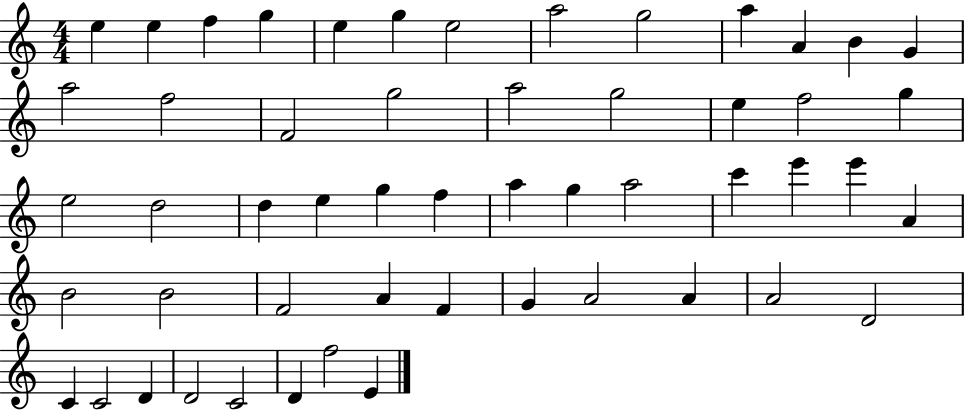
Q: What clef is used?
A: treble